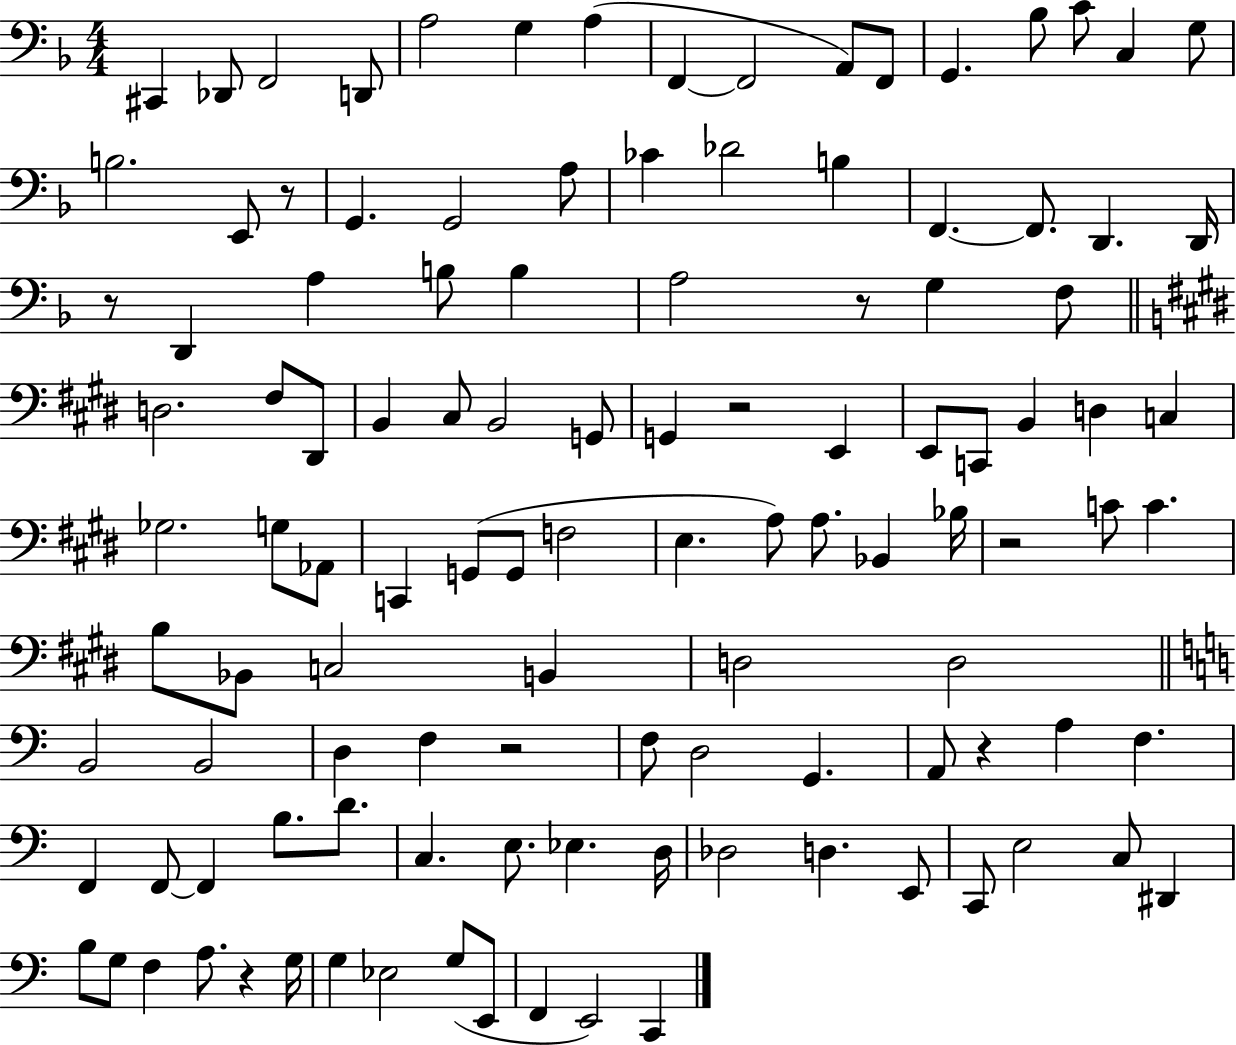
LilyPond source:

{
  \clef bass
  \numericTimeSignature
  \time 4/4
  \key f \major
  cis,4 des,8 f,2 d,8 | a2 g4 a4( | f,4~ f,2 a,8) f,8 | g,4. bes8 c'8 c4 g8 | \break b2. e,8 r8 | g,4. g,2 a8 | ces'4 des'2 b4 | f,4.~ f,8. d,4. d,16 | \break r8 d,4 a4 b8 b4 | a2 r8 g4 f8 | \bar "||" \break \key e \major d2. fis8 dis,8 | b,4 cis8 b,2 g,8 | g,4 r2 e,4 | e,8 c,8 b,4 d4 c4 | \break ges2. g8 aes,8 | c,4 g,8( g,8 f2 | e4. a8) a8. bes,4 bes16 | r2 c'8 c'4. | \break b8 bes,8 c2 b,4 | d2 d2 | \bar "||" \break \key c \major b,2 b,2 | d4 f4 r2 | f8 d2 g,4. | a,8 r4 a4 f4. | \break f,4 f,8~ f,4 b8. d'8. | c4. e8. ees4. d16 | des2 d4. e,8 | c,8 e2 c8 dis,4 | \break b8 g8 f4 a8. r4 g16 | g4 ees2 g8( e,8 | f,4 e,2) c,4 | \bar "|."
}